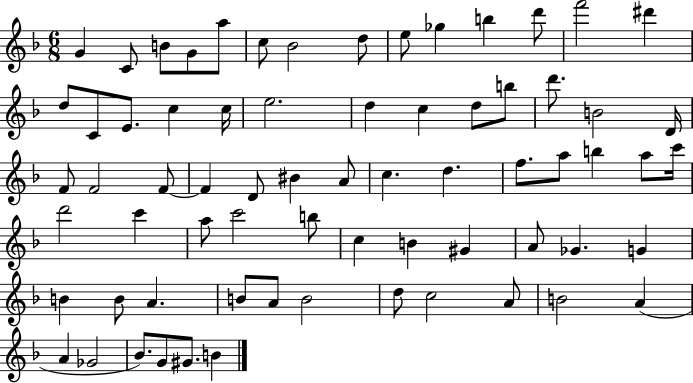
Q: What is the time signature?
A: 6/8